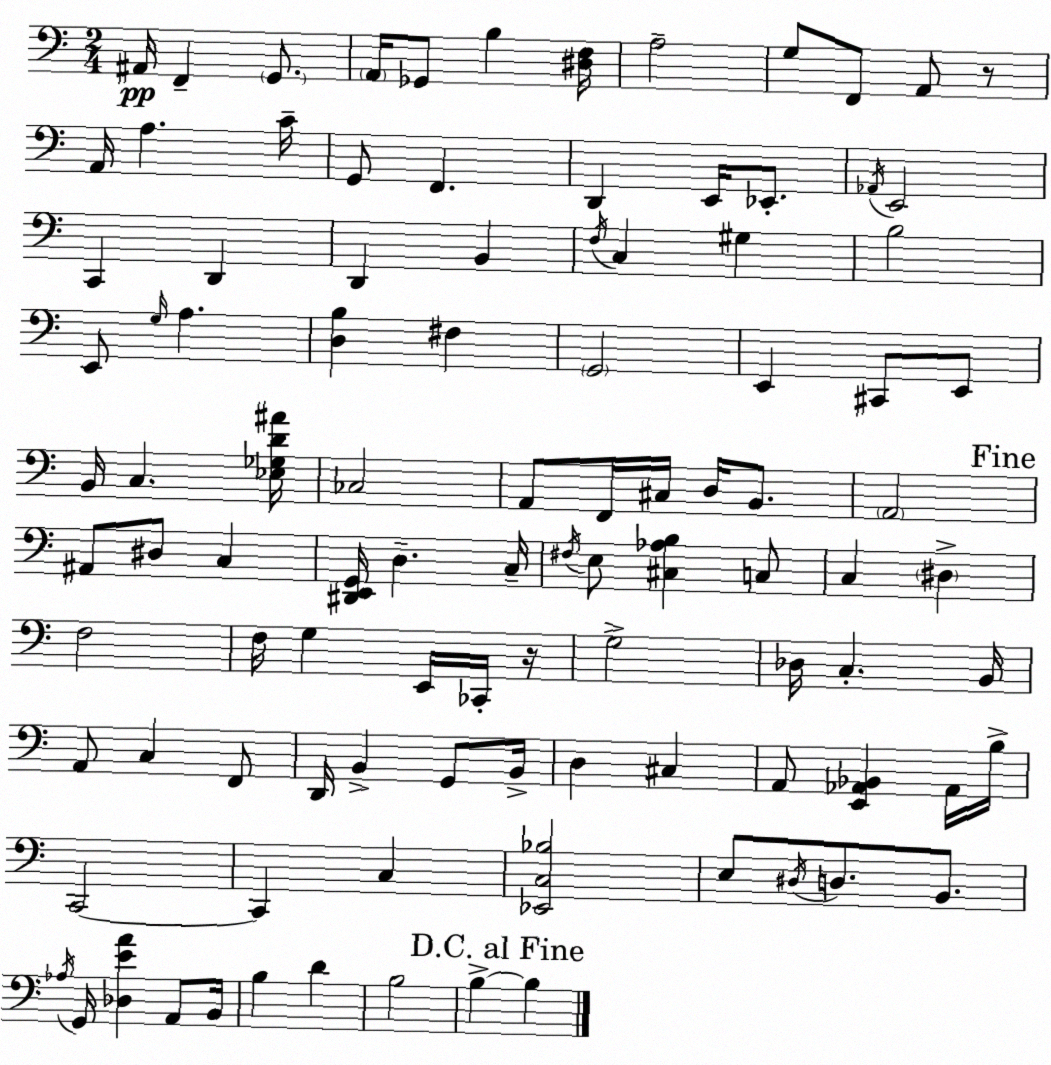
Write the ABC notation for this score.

X:1
T:
M:2/4
L:1/8
K:C clef=bass
!pp!^A,,/2 !tenuto!F,,2 G,,3/2 | A,,/2 _G,, B,2 [^D,F,]/2 | !tenuto!A,4 | G, F,, A,, z |
A,,/2 A,3 !tenuto!C/2 | G,, F,,3 | D,,2 E,,/2 ._E,,3/2 | {/_A,,/2} E,,4 |
C,,2 D,,2 | D,,2 B,,2 | {/F,/2} C,2 ^G,2 | B,4 |
E,, {G,/2} A,3 | [D,B,]2 ^F,2 | G,,4 | E,,2 ^C,, E,, |
B,,/2 C,3 [_E,_G,D^A]/2 | _C,4 | A,, F,,/2 ^C,/2 D,/2 B,,3/2 | A,,4 "^Fine"|
^A,, ^D, C,2 | [^D,,E,,G,,]/2 !tenuto!=D,3 !tenuto!C,/2 | {/^F,/2} E, [^C,_A,B,]2 =C, | C,2 !accent!^D,2 |
F,4 | F,/2 G,2 E,,/2 ._C,,/2 z/2 | !accent!G,4 | _D,/2 .C,3 B,,/2 |
A,, C,2 F,, | D,,/2 !accent!B,,2 G,, !accent!B,,/2 | D,2 ^C,2 | A,, [E,,_A,,_B,,]2 _A,,/2 !accent!=B,/2 |
C,,4- | C,,2 C,2 | [_E,,C,_B,]4 | E, {/^D,/2} =D,3/2 B,,3/2 |
{/_A,/2} G,,/2 [_D,E=A]2 =A,, B,,/2 | B,2 D2 | B,4 | !accent!B,2- B,2 "^D.C. al Fine"|]